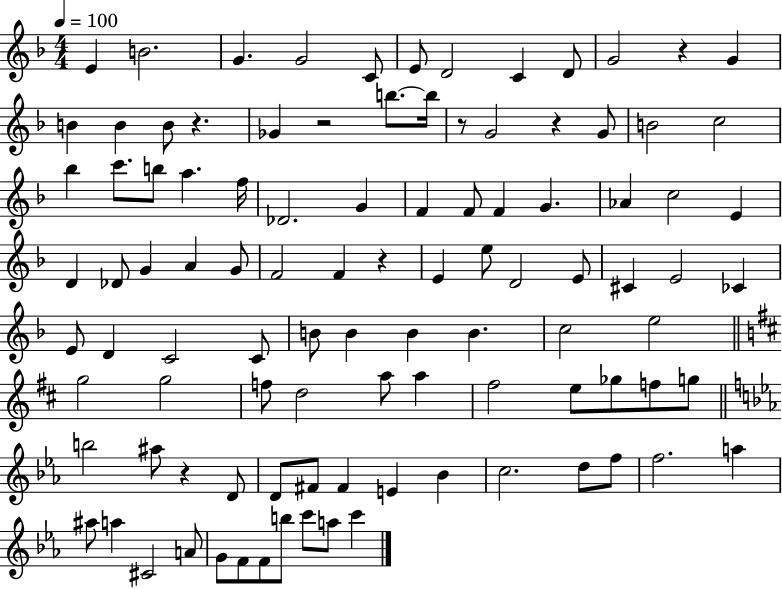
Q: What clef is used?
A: treble